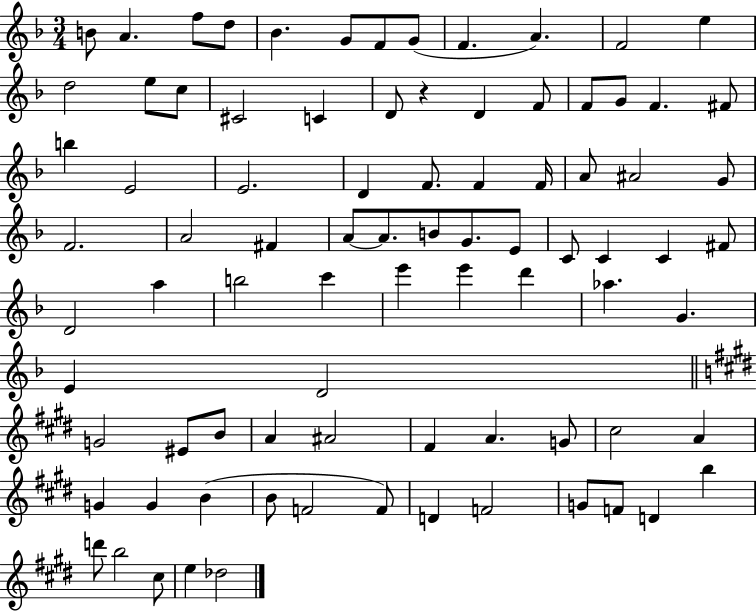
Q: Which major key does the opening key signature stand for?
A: F major